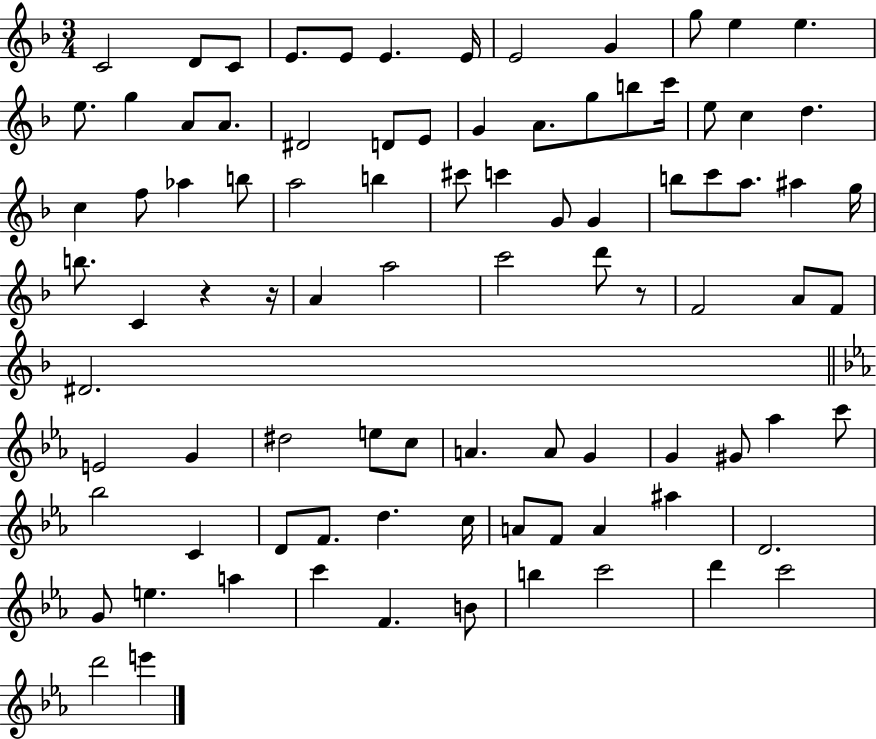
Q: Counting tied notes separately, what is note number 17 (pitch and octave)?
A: D#4